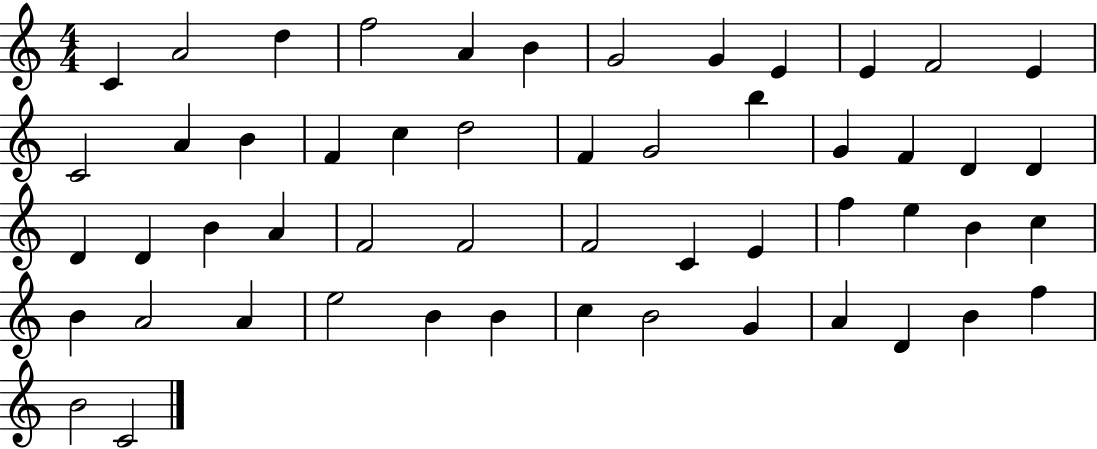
{
  \clef treble
  \numericTimeSignature
  \time 4/4
  \key c \major
  c'4 a'2 d''4 | f''2 a'4 b'4 | g'2 g'4 e'4 | e'4 f'2 e'4 | \break c'2 a'4 b'4 | f'4 c''4 d''2 | f'4 g'2 b''4 | g'4 f'4 d'4 d'4 | \break d'4 d'4 b'4 a'4 | f'2 f'2 | f'2 c'4 e'4 | f''4 e''4 b'4 c''4 | \break b'4 a'2 a'4 | e''2 b'4 b'4 | c''4 b'2 g'4 | a'4 d'4 b'4 f''4 | \break b'2 c'2 | \bar "|."
}